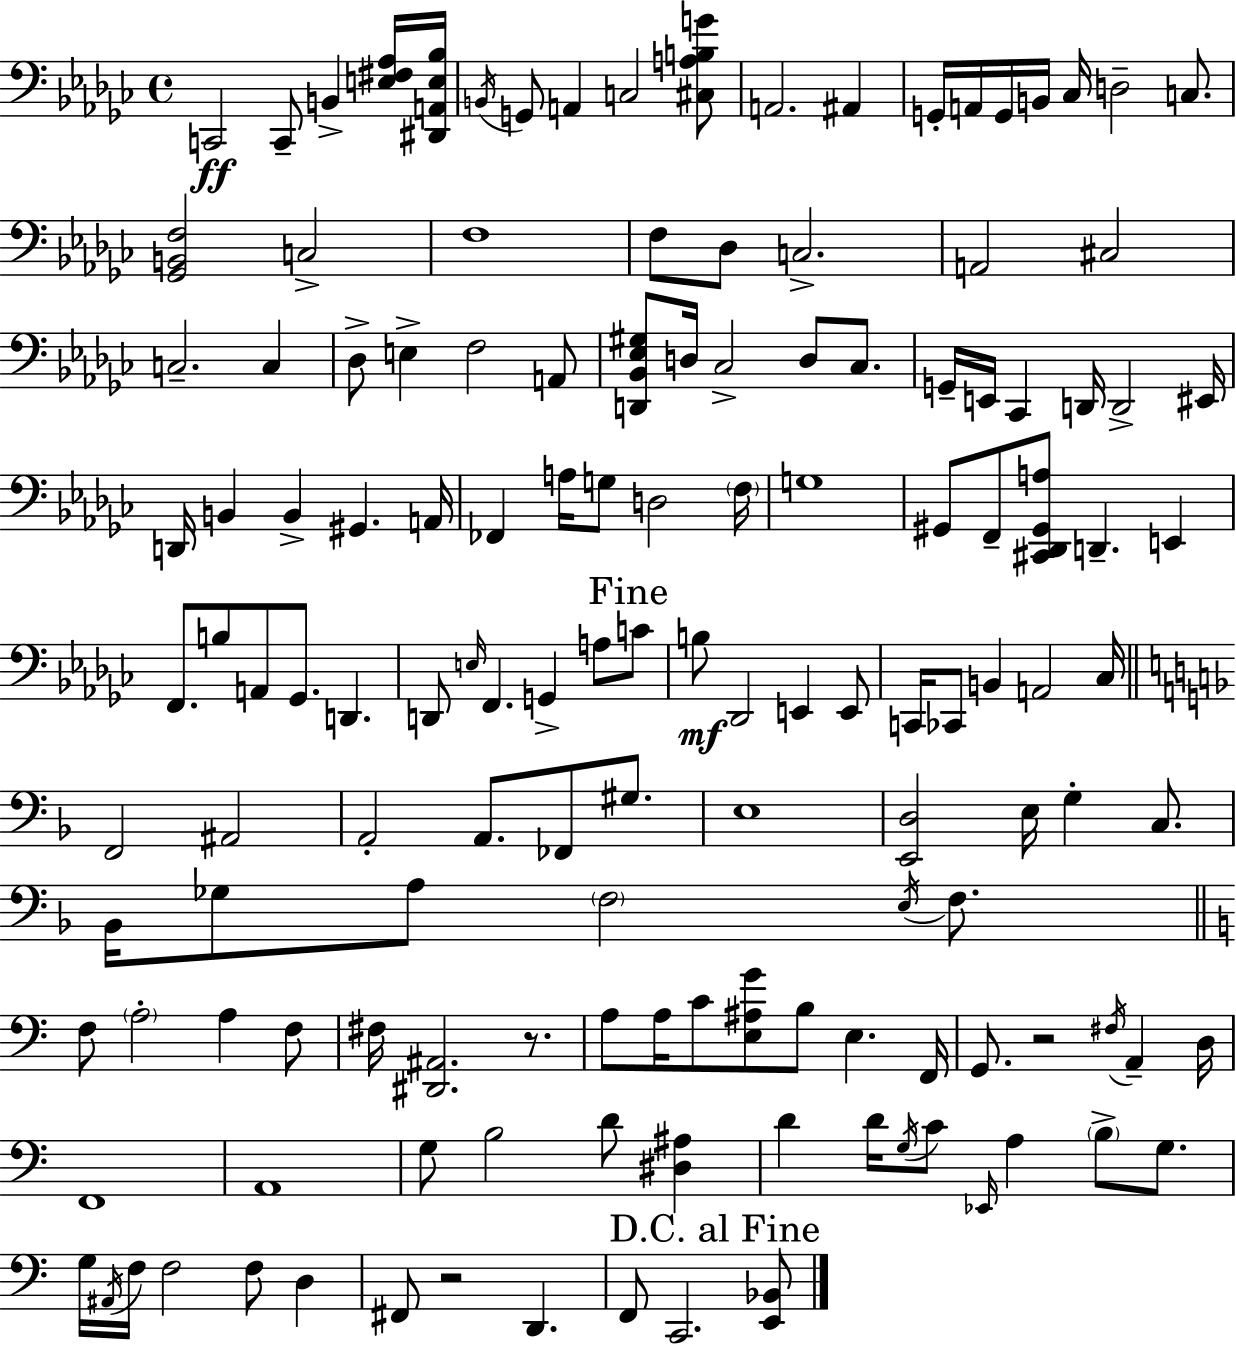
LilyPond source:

{
  \clef bass
  \time 4/4
  \defaultTimeSignature
  \key ees \minor
  c,2\ff c,8-- b,4-> <e fis aes>16 <dis, a, e bes>16 | \acciaccatura { b,16 } g,8 a,4 c2 <cis a b g'>8 | a,2. ais,4 | g,16-. a,16 g,16 b,16 ces16 d2-- c8. | \break <ges, b, f>2 c2-> | f1 | f8 des8 c2.-> | a,2 cis2 | \break c2.-- c4 | des8-> e4-> f2 a,8 | <d, bes, ees gis>8 d16 ces2-> d8 ces8. | g,16-- e,16 ces,4 d,16 d,2-> eis,16 | \break d,16 b,4 b,4-> gis,4. a,16 | fes,4 a16 g8 d2 \parenthesize f16 | g1 | gis,8 f,8-- <cis, des, gis, a>8 d,4.-- e,4 | \break f,8. b8 a,8 ges,8. d,4. | d,8 \grace { e16 } f,4. g,4-> a8 c'8 | \once \override Score.RehearsalMark.break-visibility = #begin-of-line-invisible \once \override Score.RehearsalMark.self-alignment-X = #RIGHT \mark "Fine" b8\mf des,2 e,4 e,8 | c,16 ces,8 b,4 a,2 ces16 | \break \bar "||" \break \key f \major f,2 ais,2 | a,2-. a,8. fes,8 gis8. | e1 | <e, d>2 e16 g4-. c8. | \break bes,16 ges8 a8 \parenthesize f2 \acciaccatura { e16 } f8. | \bar "||" \break \key c \major f8 \parenthesize a2-. a4 f8 | fis16 <dis, ais,>2. r8. | a8 a16 c'8 <e ais g'>8 b8 e4. f,16 | g,8. r2 \acciaccatura { fis16 } a,4-- d16 | \break f,1 | a,1 | g8 b2 d'8 <dis ais>4 | d'4 d'16 \acciaccatura { g16 } c'8 \grace { ees,16 } a4 \parenthesize b8-> g8. | \break g16 \acciaccatura { ais,16 } f16 f2 f8 d4 | fis,8 r2 d,4. | f,8 c,2. <e, bes,>8 | \once \override Score.RehearsalMark.break-visibility = #begin-of-line-invisible \once \override Score.RehearsalMark.self-alignment-X = #RIGHT \mark "D.C. al Fine" \bar "|."
}